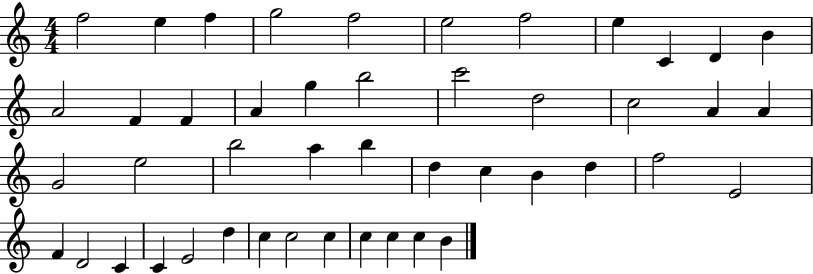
X:1
T:
M:4/4
L:1/8
K:C
f4 e2 f2 | g4 f4 | e4 f4 | e2 C2 D2 B2 |
A4 F2 F2 | A2 g2 b4 | c'4 d4 | c4 A2 A2 |
G4 e4 | b4 a2 b2 | d2 c2 B2 d2 | f4 E4 |
F2 D4 C2 | C2 E4 d2 | c2 c4 c2 | c2 c2 c2 B2 |]